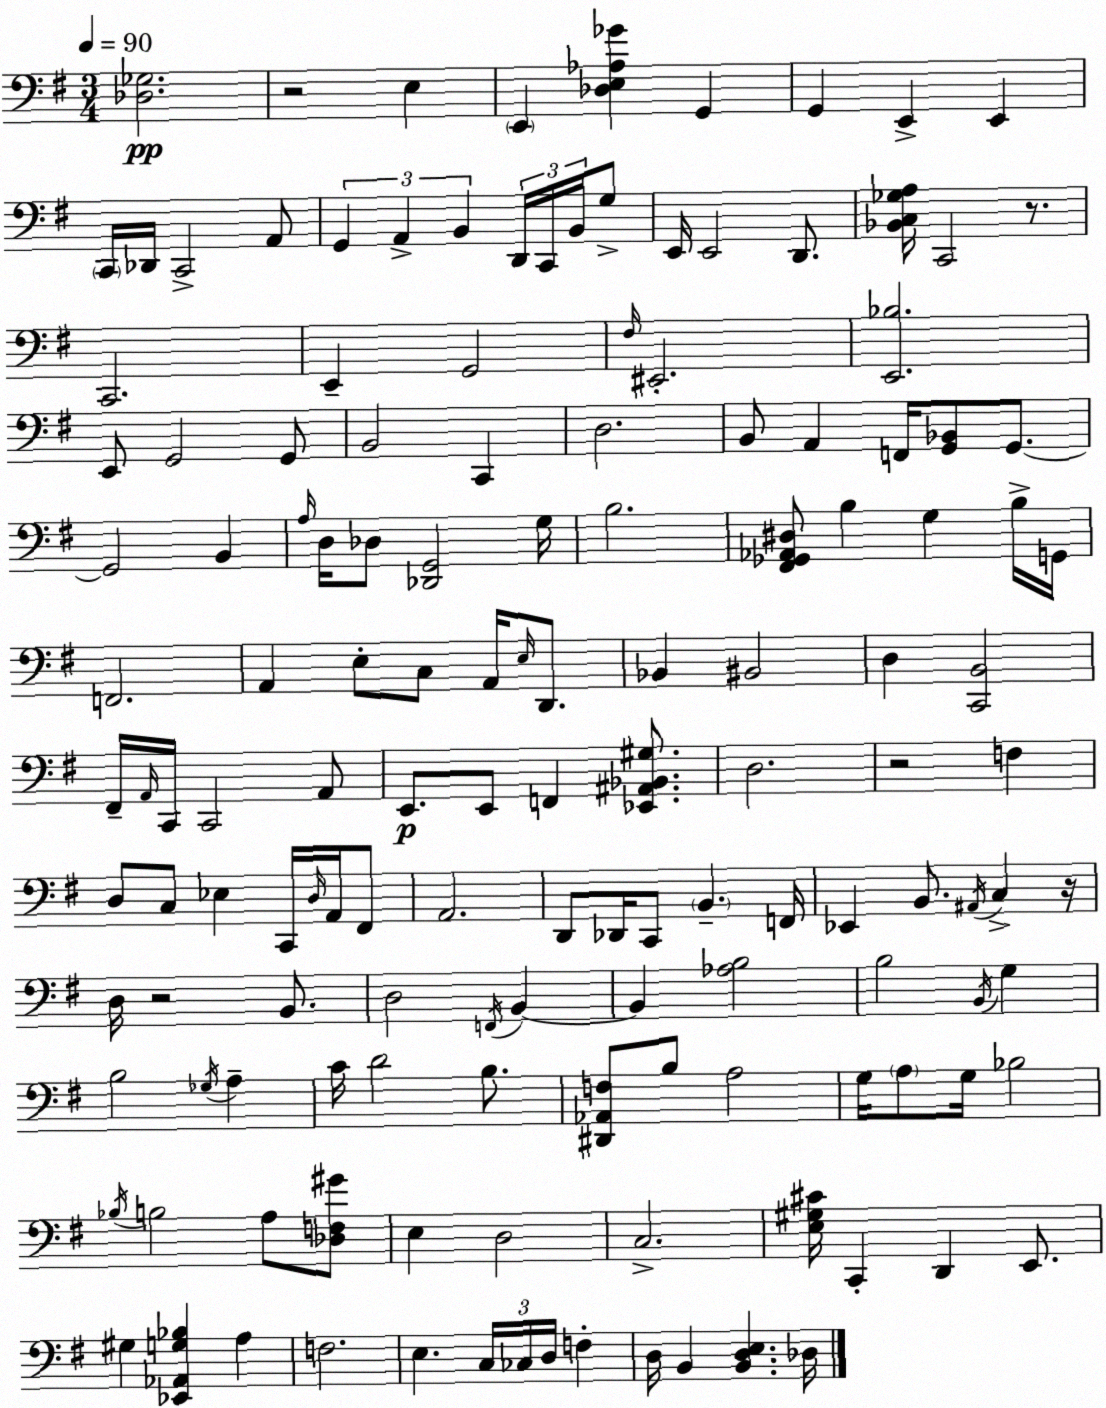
X:1
T:
M:3/4
L:1/8
Q:1/4=90
K:Em clef=bass
!pp![_D,_G,]6 | z4 E,2 | E,,2 [_D,E,_A,_G]2 =G,,2 | G,,2 !accent!E,,2 E,,2 |
C,,/2 _D,,/2 !accent!C,,4 A,, | (3G,,2 !accent!A,,2 B,,2 (3D,,/2 C,,/2 B,,/2 !accent!G, | E,,/2 E,,4 D,,3/2 | [_B,,C,_G,A,]/2 C,,4 z3/2 |
C,,6 | !tenuto!E,,2 G,,4 | {F,/2} .^E,,6 | [E,,_B,]6 |
E,, G,,4 G,, | B,,4 C,,2 | D,6 | B,, A,,2 =F,,/2 [G,,_B,,] G,,3/2- |
G,,4 B,,2 | {A,/2} D,/2 _D, [_D,,G,,]4 G,/2 | B,6 | [F,,_G,,_A,,^D,] B,2 =G,2 !accent!B,/2 =G,,/2 |
=F,,6 | A,,2 .E, C, A,,/2 {E,/2} D,,3/2 | _B,,2 ^B,,4 | D,2 [C,,B,,]4 |
!tenuto!F,,/2 {A,,/2} C,,/2 C,,4 A,, | !p!E,,3/2 E,, =F,,2 [_E,,^A,,_B,,^G,]3/2 | D,6 | z4 =F,2 |
D, C, _E,2 C,,/2 {D,/2} A,,/2 F,, | A,,6 | D,, _D,,/2 C,, !tenuto!B,,3 =F,,/2 | _E,,2 B,,3/2 {/^A,,/2} !accent!C,2 z/2 |
D,/2 z4 B,,3/2 | D,4 {/=F,,/2} B,,2- | B,,2 [_A,B,]4 | B,4 {/B,,/2} G,2 |
B,4 {/_G,/2} !tenuto!A,2 | C/2 D4 B,3/2 | [^D,,_A,,=F,] B, =A,4 | G,/2 A, G,/2 _B,4 |
{/_B,/2} =B,4 A, [_D,=F,^G] | E,2 D,4 | !accent!C,6 | [E,^G,^C]/2 .=C,,2 D,,2 E,,3/2 |
^G,2 [_E,,_A,,=G,_B,]2 =A,2 | =F,6 | E,3 (3C,/2 _C,/2 D,/2 .=F,2 | D,/2 B,,2 [B,,D,E,]3 _D,/2 |]